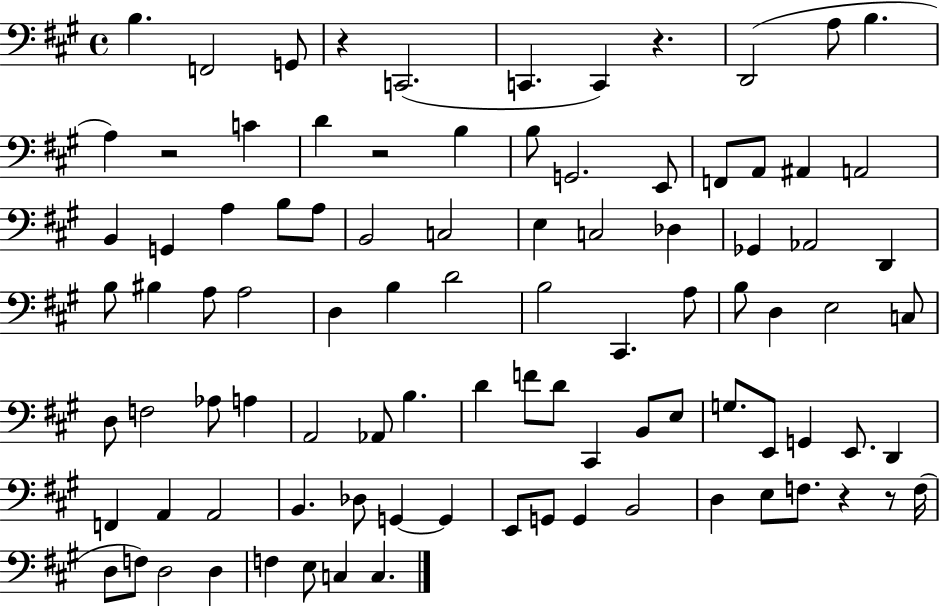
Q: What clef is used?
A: bass